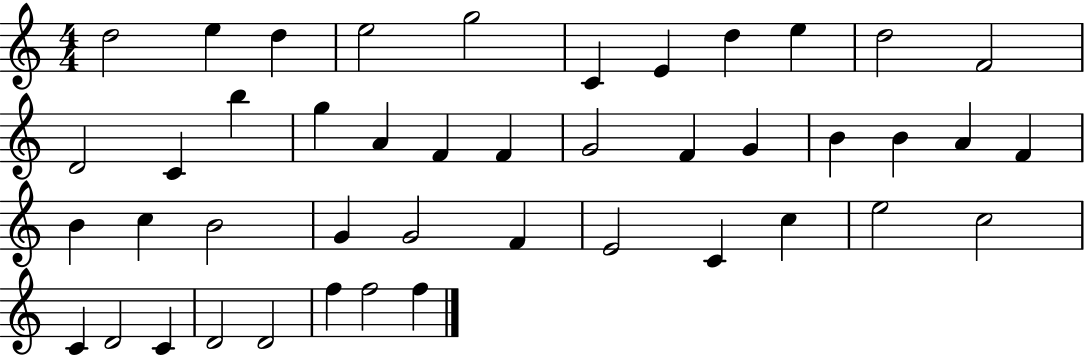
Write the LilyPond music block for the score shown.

{
  \clef treble
  \numericTimeSignature
  \time 4/4
  \key c \major
  d''2 e''4 d''4 | e''2 g''2 | c'4 e'4 d''4 e''4 | d''2 f'2 | \break d'2 c'4 b''4 | g''4 a'4 f'4 f'4 | g'2 f'4 g'4 | b'4 b'4 a'4 f'4 | \break b'4 c''4 b'2 | g'4 g'2 f'4 | e'2 c'4 c''4 | e''2 c''2 | \break c'4 d'2 c'4 | d'2 d'2 | f''4 f''2 f''4 | \bar "|."
}